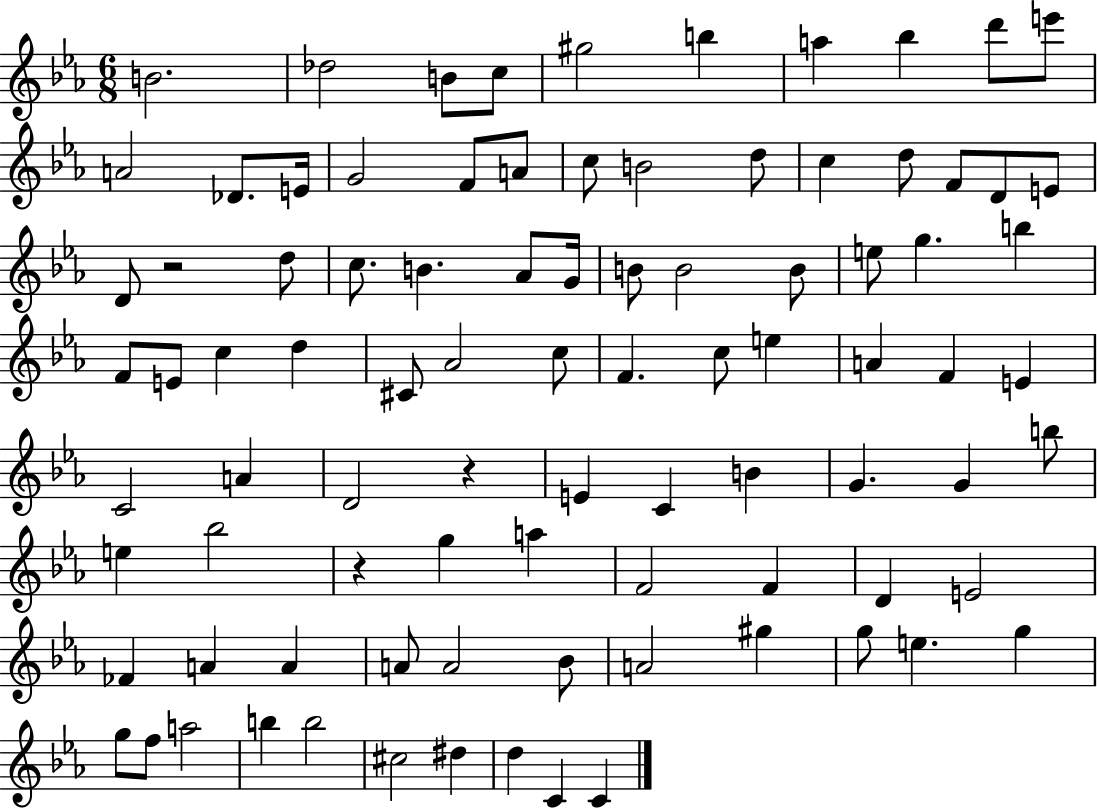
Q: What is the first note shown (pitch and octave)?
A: B4